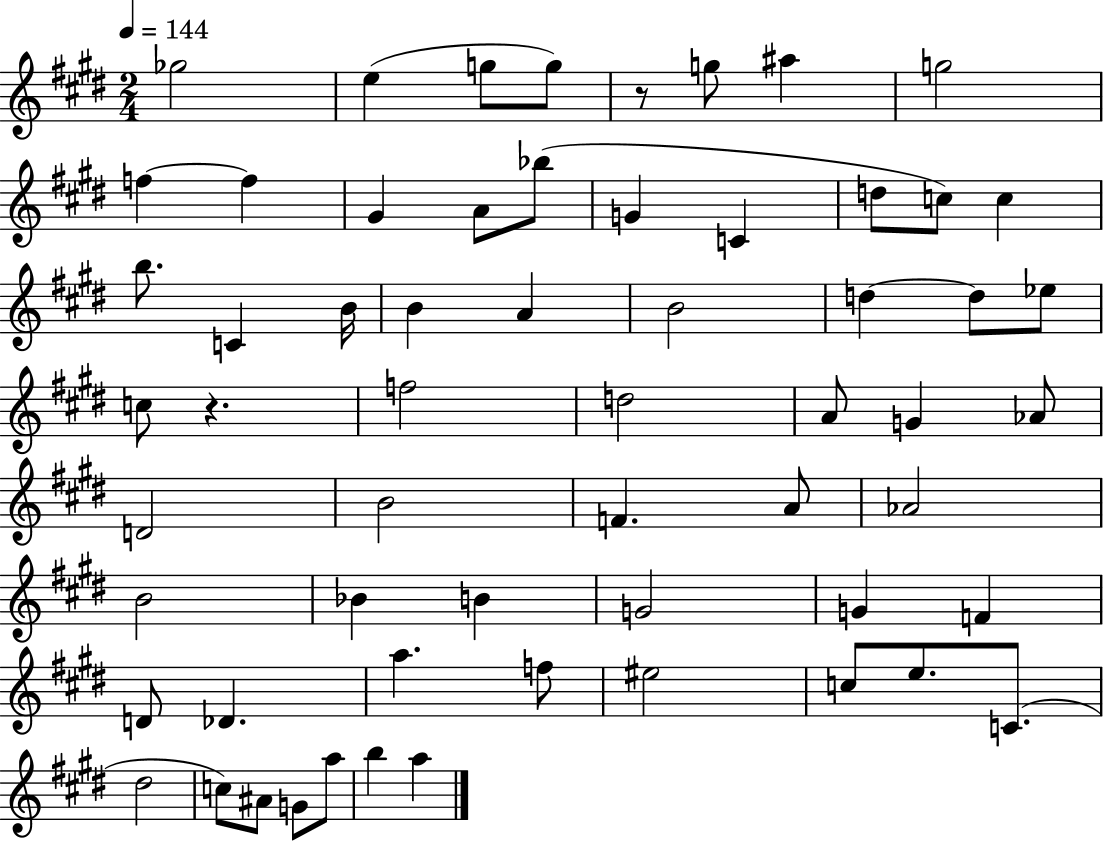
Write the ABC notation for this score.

X:1
T:
M:2/4
L:1/8
Q:1/4=144
K:E
_g4 | (e2 =g =g) | z =g ^a2 | =g4 |
=f2- =f2 | G2 A (_b | =G2 =C2 | =d =c) =c2 |
b3/2 =C2 B/2 | B2 A2 | B4 | =d2- =d _e |
=c z3 | =f4 | =d4 | A =G2 _A |
=D4 | B4 | =F3 A | _A4 |
B4 | _B2 =B2 | =G4 | =G2 =F2 |
=D _D3 | a3 =f | ^e4 | =c e3/2 (=C3/2 |
d4 | =c) ^A =G =a | b2 a2 |]